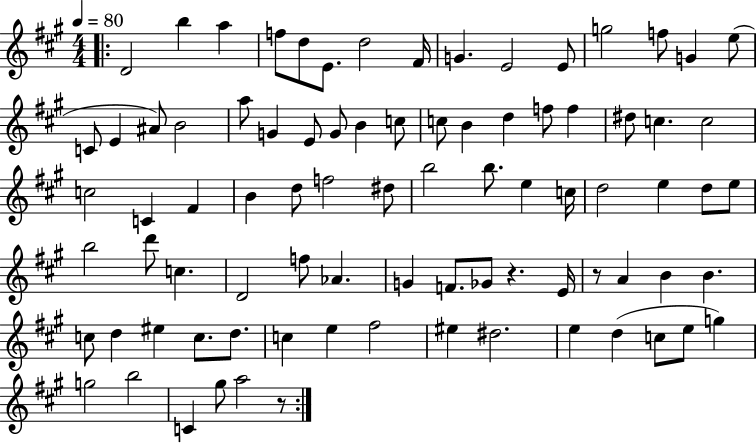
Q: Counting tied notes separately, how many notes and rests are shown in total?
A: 84